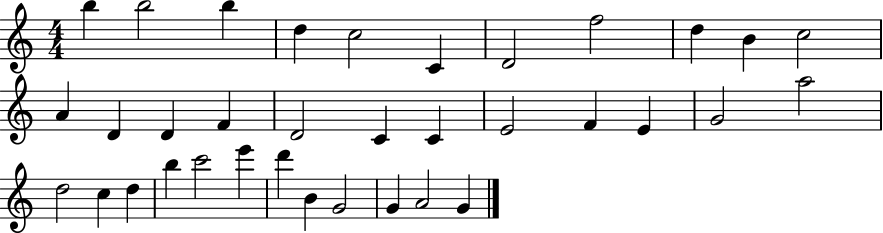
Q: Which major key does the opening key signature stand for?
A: C major